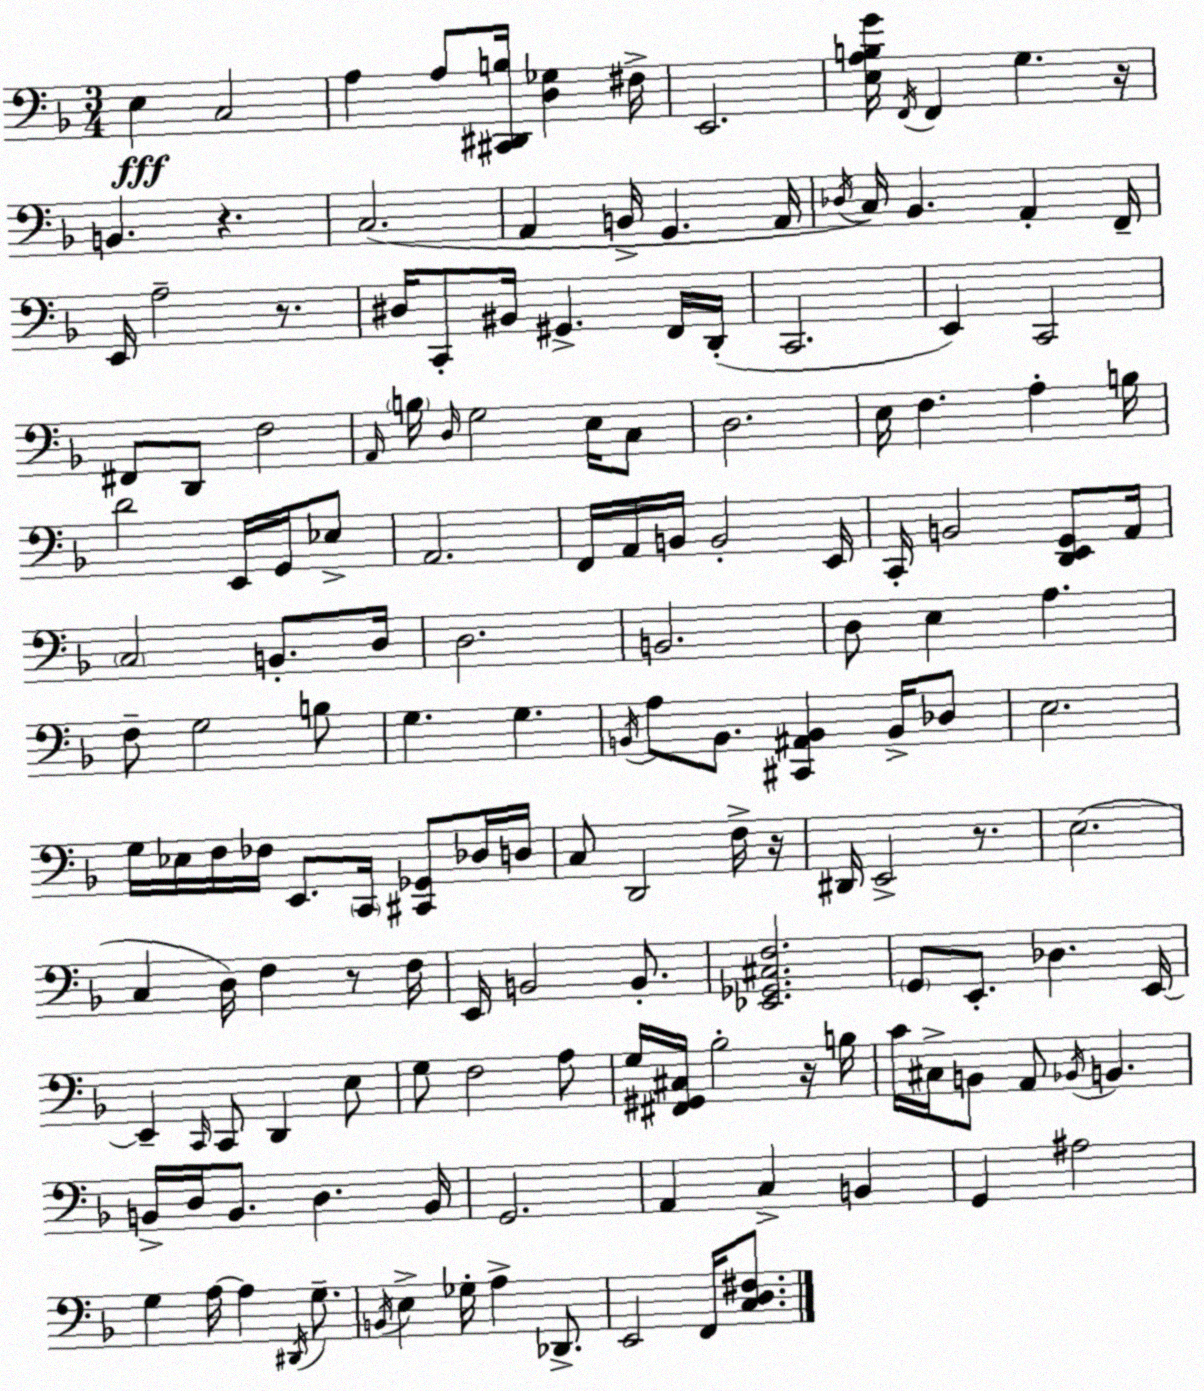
X:1
T:
M:3/4
L:1/8
K:F clef=bass
!fff!E,2 C,4 | A,2 A, [^C,,^D,,=B,]/2 [=D,_G,]2 !accent!^F,/2 | E,,6 | [E,A,=B,G]/2 {/F,,/2} F,,2 G,3 z/2 |
=B,,3 z3 | (C,6 | A,,2 !accent!=B,,/2 G,,3 A,,/2 | {/_D,/2} C,/2) B,,3 .A,,2 !tenuto!F,,/2 |
E,,/2 !tenuto!A,4 z3/2 | ^D,/2 .C,, ^B,,/2 !accent!^G,,3 F,,/2 (.=D,,/2 | C,,6 | E,,2) C,,4 |
^F,, D,, =F,4 | {A,,/2} =B,/2 {D,/2} G,4 E,/2 C, | D,6 | E,/2 F,3 .A,2 =B,/2 |
D4 E,,/2 G,,/2 !accent!_E, | A,,6 | F,,/2 A,,/2 =B,,/2 .=B,,4 E,,/2 | .C,,/2 =B,,4 [D,,E,,G,,] A,,/2 |
C,4 .=B,,3/2 D,/2 | D,6 | =B,,6 | D, E,2 A,3 |
!tenuto!F, G,4 =B, | G,3 G,3 | {/=B,,/2} A, =B,,3/2 [^C,,^A,,=B,,]2 !accent!=B,,/2 _D, | E,6 |
G,/2 _E,/2 F,/2 _F,/2 =E,,3/2 C,,/2 [^C,,_G,,] _D,/2 =D,/2 | C, D,,4 !accent!F,/2 z/2 | ^D,,/2 !accent!E,,4 z3/2 | (E,6 |
C,2 D,/2) F,2 z F,/2 | E,,/2 =B,,4 .=B,,3/2 | [_E,,_G,,^C,F,]6 | G,, .E,,3/2 _D,3 E,,/2- |
!tenuto!E,,2 {C,,/2} C,, D,,2 E, | G, F,4 A, | G,/2 [^F,,^G,,^C,]/2 .B,4 z/2 =B,/2 | C/2 !accent!^C,/2 =B,, A,, {/_B,,/2} =B,,3 |
!accent!=B,,/2 D,/2 =B,,3/2 D,3 =B,,/2 | G,,6 | A,,2 !accent!C,2 =B,,2 | G,,2 ^A,4 |
G,2 A,/2- A,2 {/^D,,/2} !tenuto!G,3/2 | {/=B,,/2} !accent!E,2 ._G,/2 !accent!A,2 !accent!_D,,3/2 | E,,4 F,,/2 [C,D,^F,]3/2 |]